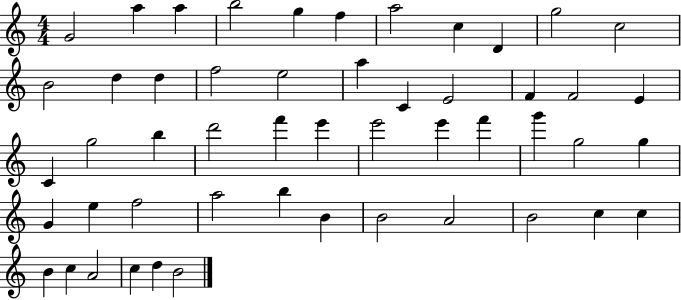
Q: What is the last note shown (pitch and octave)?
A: B4